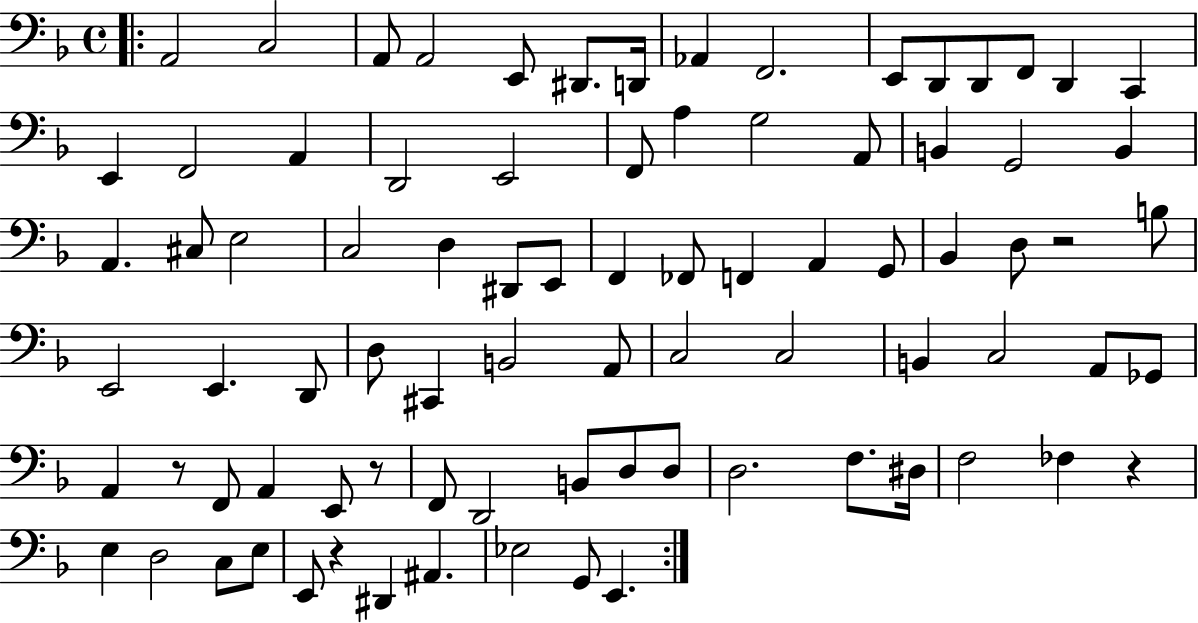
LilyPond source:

{
  \clef bass
  \time 4/4
  \defaultTimeSignature
  \key f \major
  \repeat volta 2 { \bar ".|:" a,2 c2 | a,8 a,2 e,8 dis,8. d,16 | aes,4 f,2. | e,8 d,8 d,8 f,8 d,4 c,4 | \break e,4 f,2 a,4 | d,2 e,2 | f,8 a4 g2 a,8 | b,4 g,2 b,4 | \break a,4. cis8 e2 | c2 d4 dis,8 e,8 | f,4 fes,8 f,4 a,4 g,8 | bes,4 d8 r2 b8 | \break e,2 e,4. d,8 | d8 cis,4 b,2 a,8 | c2 c2 | b,4 c2 a,8 ges,8 | \break a,4 r8 f,8 a,4 e,8 r8 | f,8 d,2 b,8 d8 d8 | d2. f8. dis16 | f2 fes4 r4 | \break e4 d2 c8 e8 | e,8 r4 dis,4 ais,4. | ees2 g,8 e,4. | }
}